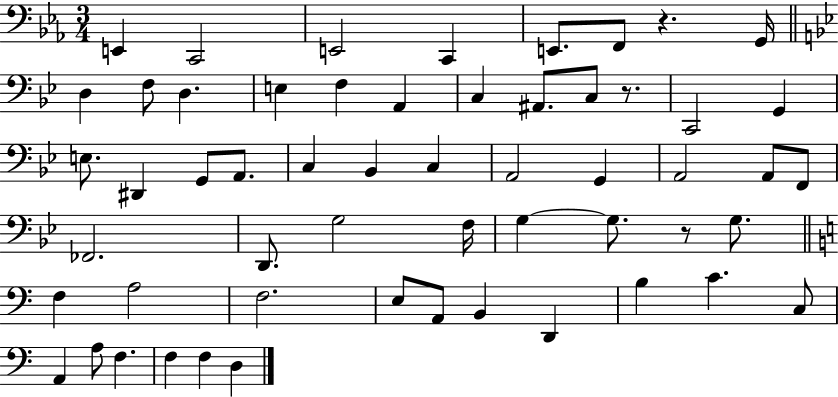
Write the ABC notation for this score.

X:1
T:
M:3/4
L:1/8
K:Eb clef=bass
=E,,2 C,,4 | =E,,4 C,,2 | =E,,3/2 F,, z3 G,,/2 ||
K:Bb clef=bass
D,2 F, D,3 | =E,2 F,2 A,,2 | C,2 ^A,,3/2 C, z3/2 | C,,4 G,,2 |
=E,3/2 ^D,,2 G,, A,,3/2 | C,2 B,,2 C,2 | A,,4 G,,2 | A,,4 A,, F,, |
_F,,6 | D,,3/2 G,4 F,/2 | G,2- G,3/2 z G,3/2 ||
K:C clef=bass
F,2 A,4 | F,6 | E, A,, B,,2 D,,2 | B,2 C3 C, |
A,,2 A, F,3 | F,2 F,2 D,2 |]